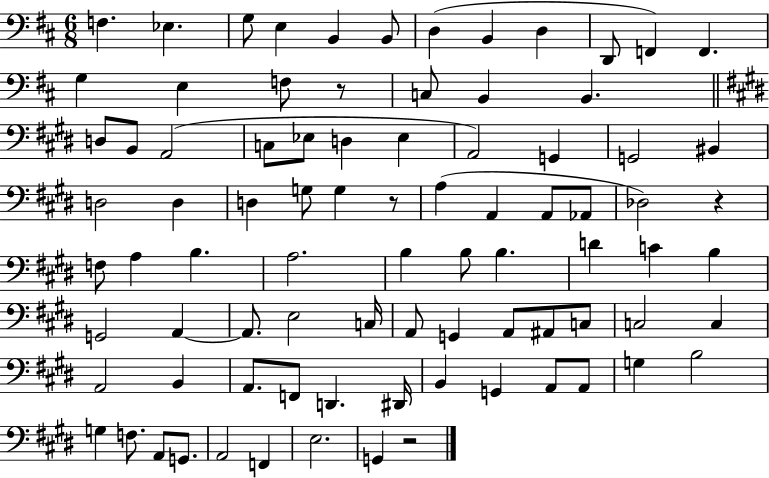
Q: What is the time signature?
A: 6/8